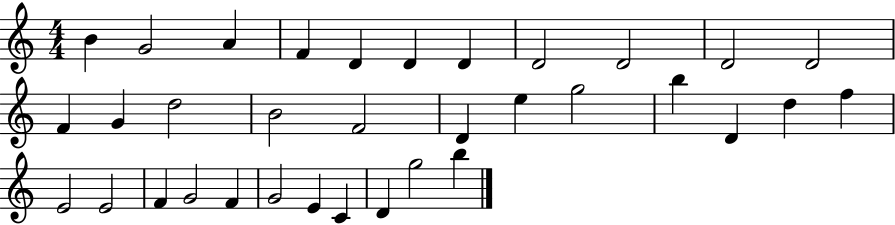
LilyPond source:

{
  \clef treble
  \numericTimeSignature
  \time 4/4
  \key c \major
  b'4 g'2 a'4 | f'4 d'4 d'4 d'4 | d'2 d'2 | d'2 d'2 | \break f'4 g'4 d''2 | b'2 f'2 | d'4 e''4 g''2 | b''4 d'4 d''4 f''4 | \break e'2 e'2 | f'4 g'2 f'4 | g'2 e'4 c'4 | d'4 g''2 b''4 | \break \bar "|."
}